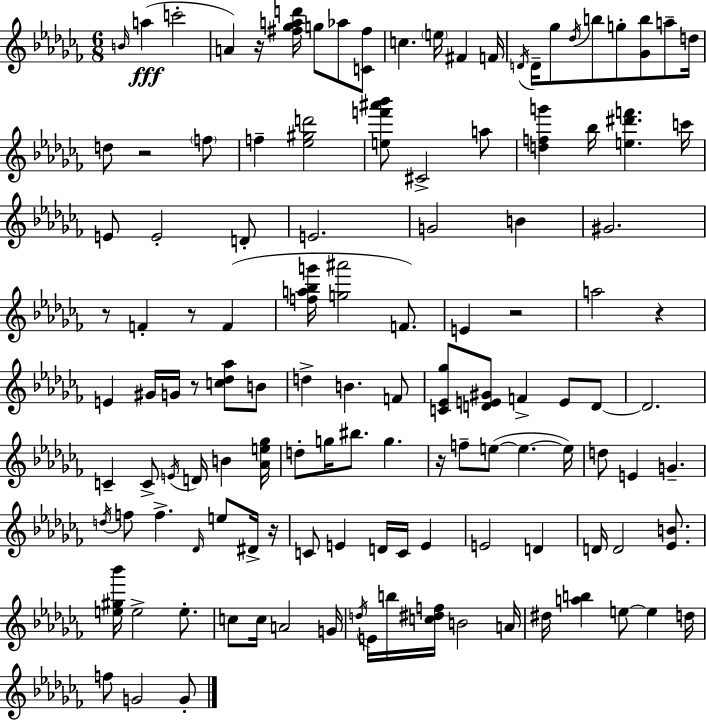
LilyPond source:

{
  \clef treble
  \numericTimeSignature
  \time 6/8
  \key aes \minor
  \grace { b'16 }(\fff a''4 c'''2-. | a'4) r16 <fis'' ges'' a'' d'''>16 g''8 aes''8 <c' fis''>8 | c''4. \parenthesize e''16 fis'4 f'16 | \acciaccatura { d'16 } d'16-- ges''8 \acciaccatura { des''16 } b''8 g''8-. <ges' b''>8 a''8-- d''16 | \break d''8 r2 \parenthesize f''8 | f''4-- <ees'' gis'' d'''>2 | <e'' f''' ais''' bes'''>8 cis'2-> a''8 | <d'' f'' g'''>4 bes''16 <e'' dis''' f'''>4. c'''16 | \break e'8 e'2-. d'8-. | e'2. | g'2 b'4 | gis'2. | \break r8 f'4-. r8 f'4( | <f'' a'' bes'' g'''>16 <g'' ais'''>2 f'8.) | e'4 r2 | a''2 r4 | \break e'4 gis'16 g'16 r8 <c'' des'' aes''>8 b'8 | d''4-> b'4. f'8 | <c' ees' ges''>8 <d' e' gis'>8 f'4-> e'8 d'8~ | d'2. | \break c'4-- c'8-> \acciaccatura { e'16 } d'16 b'4 <aes' e'' ges''>16 | d''8-. g''16 bis''8. g''4. | r16 f''8-- e''8~( e''4.~ e''16) | d''8 e'4 g'4.-- | \break \acciaccatura { d''16 } f''8 f''4.-> \grace { des'16 } e''8 dis'16-> r16 | c'8 e'4 d'16 c'16 e'4 | e'2 d'4 | d'16 d'2 <ees' b'>8. | \break <e'' gis'' bes'''>16 e''2-> e''8.-. | c''8 c''16 a'2 g'16 | \acciaccatura { d''16 } e'16 b''16 <c'' dis'' f''>16 b'2 a'16 | dis''16 <a'' b''>4 e''8~ e''4 d''16 | \break f''8 g'2 g'8-. | \bar "|."
}